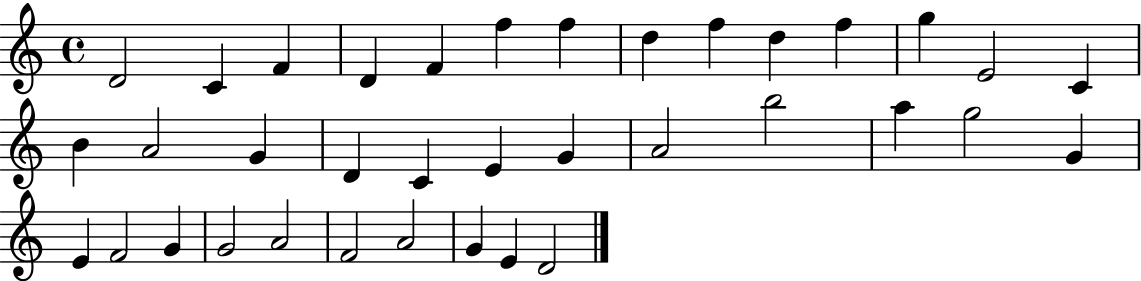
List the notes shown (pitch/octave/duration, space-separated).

D4/h C4/q F4/q D4/q F4/q F5/q F5/q D5/q F5/q D5/q F5/q G5/q E4/h C4/q B4/q A4/h G4/q D4/q C4/q E4/q G4/q A4/h B5/h A5/q G5/h G4/q E4/q F4/h G4/q G4/h A4/h F4/h A4/h G4/q E4/q D4/h